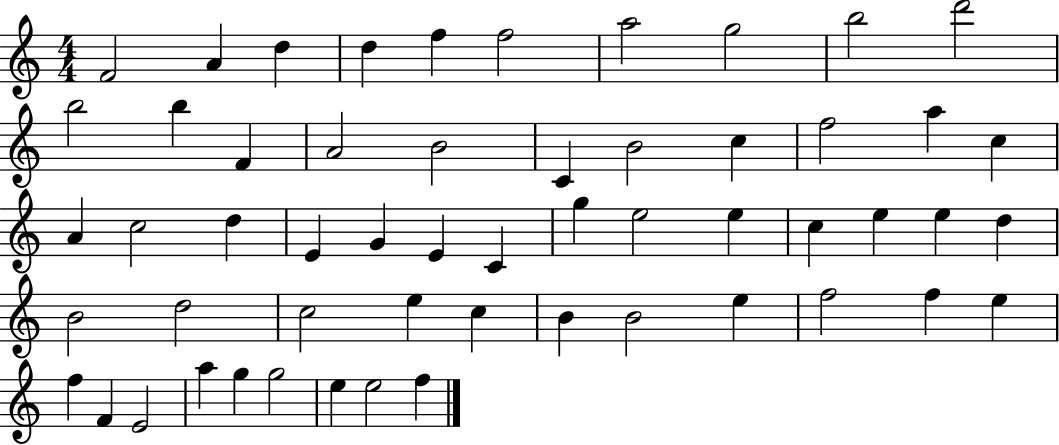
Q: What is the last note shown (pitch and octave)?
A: F5